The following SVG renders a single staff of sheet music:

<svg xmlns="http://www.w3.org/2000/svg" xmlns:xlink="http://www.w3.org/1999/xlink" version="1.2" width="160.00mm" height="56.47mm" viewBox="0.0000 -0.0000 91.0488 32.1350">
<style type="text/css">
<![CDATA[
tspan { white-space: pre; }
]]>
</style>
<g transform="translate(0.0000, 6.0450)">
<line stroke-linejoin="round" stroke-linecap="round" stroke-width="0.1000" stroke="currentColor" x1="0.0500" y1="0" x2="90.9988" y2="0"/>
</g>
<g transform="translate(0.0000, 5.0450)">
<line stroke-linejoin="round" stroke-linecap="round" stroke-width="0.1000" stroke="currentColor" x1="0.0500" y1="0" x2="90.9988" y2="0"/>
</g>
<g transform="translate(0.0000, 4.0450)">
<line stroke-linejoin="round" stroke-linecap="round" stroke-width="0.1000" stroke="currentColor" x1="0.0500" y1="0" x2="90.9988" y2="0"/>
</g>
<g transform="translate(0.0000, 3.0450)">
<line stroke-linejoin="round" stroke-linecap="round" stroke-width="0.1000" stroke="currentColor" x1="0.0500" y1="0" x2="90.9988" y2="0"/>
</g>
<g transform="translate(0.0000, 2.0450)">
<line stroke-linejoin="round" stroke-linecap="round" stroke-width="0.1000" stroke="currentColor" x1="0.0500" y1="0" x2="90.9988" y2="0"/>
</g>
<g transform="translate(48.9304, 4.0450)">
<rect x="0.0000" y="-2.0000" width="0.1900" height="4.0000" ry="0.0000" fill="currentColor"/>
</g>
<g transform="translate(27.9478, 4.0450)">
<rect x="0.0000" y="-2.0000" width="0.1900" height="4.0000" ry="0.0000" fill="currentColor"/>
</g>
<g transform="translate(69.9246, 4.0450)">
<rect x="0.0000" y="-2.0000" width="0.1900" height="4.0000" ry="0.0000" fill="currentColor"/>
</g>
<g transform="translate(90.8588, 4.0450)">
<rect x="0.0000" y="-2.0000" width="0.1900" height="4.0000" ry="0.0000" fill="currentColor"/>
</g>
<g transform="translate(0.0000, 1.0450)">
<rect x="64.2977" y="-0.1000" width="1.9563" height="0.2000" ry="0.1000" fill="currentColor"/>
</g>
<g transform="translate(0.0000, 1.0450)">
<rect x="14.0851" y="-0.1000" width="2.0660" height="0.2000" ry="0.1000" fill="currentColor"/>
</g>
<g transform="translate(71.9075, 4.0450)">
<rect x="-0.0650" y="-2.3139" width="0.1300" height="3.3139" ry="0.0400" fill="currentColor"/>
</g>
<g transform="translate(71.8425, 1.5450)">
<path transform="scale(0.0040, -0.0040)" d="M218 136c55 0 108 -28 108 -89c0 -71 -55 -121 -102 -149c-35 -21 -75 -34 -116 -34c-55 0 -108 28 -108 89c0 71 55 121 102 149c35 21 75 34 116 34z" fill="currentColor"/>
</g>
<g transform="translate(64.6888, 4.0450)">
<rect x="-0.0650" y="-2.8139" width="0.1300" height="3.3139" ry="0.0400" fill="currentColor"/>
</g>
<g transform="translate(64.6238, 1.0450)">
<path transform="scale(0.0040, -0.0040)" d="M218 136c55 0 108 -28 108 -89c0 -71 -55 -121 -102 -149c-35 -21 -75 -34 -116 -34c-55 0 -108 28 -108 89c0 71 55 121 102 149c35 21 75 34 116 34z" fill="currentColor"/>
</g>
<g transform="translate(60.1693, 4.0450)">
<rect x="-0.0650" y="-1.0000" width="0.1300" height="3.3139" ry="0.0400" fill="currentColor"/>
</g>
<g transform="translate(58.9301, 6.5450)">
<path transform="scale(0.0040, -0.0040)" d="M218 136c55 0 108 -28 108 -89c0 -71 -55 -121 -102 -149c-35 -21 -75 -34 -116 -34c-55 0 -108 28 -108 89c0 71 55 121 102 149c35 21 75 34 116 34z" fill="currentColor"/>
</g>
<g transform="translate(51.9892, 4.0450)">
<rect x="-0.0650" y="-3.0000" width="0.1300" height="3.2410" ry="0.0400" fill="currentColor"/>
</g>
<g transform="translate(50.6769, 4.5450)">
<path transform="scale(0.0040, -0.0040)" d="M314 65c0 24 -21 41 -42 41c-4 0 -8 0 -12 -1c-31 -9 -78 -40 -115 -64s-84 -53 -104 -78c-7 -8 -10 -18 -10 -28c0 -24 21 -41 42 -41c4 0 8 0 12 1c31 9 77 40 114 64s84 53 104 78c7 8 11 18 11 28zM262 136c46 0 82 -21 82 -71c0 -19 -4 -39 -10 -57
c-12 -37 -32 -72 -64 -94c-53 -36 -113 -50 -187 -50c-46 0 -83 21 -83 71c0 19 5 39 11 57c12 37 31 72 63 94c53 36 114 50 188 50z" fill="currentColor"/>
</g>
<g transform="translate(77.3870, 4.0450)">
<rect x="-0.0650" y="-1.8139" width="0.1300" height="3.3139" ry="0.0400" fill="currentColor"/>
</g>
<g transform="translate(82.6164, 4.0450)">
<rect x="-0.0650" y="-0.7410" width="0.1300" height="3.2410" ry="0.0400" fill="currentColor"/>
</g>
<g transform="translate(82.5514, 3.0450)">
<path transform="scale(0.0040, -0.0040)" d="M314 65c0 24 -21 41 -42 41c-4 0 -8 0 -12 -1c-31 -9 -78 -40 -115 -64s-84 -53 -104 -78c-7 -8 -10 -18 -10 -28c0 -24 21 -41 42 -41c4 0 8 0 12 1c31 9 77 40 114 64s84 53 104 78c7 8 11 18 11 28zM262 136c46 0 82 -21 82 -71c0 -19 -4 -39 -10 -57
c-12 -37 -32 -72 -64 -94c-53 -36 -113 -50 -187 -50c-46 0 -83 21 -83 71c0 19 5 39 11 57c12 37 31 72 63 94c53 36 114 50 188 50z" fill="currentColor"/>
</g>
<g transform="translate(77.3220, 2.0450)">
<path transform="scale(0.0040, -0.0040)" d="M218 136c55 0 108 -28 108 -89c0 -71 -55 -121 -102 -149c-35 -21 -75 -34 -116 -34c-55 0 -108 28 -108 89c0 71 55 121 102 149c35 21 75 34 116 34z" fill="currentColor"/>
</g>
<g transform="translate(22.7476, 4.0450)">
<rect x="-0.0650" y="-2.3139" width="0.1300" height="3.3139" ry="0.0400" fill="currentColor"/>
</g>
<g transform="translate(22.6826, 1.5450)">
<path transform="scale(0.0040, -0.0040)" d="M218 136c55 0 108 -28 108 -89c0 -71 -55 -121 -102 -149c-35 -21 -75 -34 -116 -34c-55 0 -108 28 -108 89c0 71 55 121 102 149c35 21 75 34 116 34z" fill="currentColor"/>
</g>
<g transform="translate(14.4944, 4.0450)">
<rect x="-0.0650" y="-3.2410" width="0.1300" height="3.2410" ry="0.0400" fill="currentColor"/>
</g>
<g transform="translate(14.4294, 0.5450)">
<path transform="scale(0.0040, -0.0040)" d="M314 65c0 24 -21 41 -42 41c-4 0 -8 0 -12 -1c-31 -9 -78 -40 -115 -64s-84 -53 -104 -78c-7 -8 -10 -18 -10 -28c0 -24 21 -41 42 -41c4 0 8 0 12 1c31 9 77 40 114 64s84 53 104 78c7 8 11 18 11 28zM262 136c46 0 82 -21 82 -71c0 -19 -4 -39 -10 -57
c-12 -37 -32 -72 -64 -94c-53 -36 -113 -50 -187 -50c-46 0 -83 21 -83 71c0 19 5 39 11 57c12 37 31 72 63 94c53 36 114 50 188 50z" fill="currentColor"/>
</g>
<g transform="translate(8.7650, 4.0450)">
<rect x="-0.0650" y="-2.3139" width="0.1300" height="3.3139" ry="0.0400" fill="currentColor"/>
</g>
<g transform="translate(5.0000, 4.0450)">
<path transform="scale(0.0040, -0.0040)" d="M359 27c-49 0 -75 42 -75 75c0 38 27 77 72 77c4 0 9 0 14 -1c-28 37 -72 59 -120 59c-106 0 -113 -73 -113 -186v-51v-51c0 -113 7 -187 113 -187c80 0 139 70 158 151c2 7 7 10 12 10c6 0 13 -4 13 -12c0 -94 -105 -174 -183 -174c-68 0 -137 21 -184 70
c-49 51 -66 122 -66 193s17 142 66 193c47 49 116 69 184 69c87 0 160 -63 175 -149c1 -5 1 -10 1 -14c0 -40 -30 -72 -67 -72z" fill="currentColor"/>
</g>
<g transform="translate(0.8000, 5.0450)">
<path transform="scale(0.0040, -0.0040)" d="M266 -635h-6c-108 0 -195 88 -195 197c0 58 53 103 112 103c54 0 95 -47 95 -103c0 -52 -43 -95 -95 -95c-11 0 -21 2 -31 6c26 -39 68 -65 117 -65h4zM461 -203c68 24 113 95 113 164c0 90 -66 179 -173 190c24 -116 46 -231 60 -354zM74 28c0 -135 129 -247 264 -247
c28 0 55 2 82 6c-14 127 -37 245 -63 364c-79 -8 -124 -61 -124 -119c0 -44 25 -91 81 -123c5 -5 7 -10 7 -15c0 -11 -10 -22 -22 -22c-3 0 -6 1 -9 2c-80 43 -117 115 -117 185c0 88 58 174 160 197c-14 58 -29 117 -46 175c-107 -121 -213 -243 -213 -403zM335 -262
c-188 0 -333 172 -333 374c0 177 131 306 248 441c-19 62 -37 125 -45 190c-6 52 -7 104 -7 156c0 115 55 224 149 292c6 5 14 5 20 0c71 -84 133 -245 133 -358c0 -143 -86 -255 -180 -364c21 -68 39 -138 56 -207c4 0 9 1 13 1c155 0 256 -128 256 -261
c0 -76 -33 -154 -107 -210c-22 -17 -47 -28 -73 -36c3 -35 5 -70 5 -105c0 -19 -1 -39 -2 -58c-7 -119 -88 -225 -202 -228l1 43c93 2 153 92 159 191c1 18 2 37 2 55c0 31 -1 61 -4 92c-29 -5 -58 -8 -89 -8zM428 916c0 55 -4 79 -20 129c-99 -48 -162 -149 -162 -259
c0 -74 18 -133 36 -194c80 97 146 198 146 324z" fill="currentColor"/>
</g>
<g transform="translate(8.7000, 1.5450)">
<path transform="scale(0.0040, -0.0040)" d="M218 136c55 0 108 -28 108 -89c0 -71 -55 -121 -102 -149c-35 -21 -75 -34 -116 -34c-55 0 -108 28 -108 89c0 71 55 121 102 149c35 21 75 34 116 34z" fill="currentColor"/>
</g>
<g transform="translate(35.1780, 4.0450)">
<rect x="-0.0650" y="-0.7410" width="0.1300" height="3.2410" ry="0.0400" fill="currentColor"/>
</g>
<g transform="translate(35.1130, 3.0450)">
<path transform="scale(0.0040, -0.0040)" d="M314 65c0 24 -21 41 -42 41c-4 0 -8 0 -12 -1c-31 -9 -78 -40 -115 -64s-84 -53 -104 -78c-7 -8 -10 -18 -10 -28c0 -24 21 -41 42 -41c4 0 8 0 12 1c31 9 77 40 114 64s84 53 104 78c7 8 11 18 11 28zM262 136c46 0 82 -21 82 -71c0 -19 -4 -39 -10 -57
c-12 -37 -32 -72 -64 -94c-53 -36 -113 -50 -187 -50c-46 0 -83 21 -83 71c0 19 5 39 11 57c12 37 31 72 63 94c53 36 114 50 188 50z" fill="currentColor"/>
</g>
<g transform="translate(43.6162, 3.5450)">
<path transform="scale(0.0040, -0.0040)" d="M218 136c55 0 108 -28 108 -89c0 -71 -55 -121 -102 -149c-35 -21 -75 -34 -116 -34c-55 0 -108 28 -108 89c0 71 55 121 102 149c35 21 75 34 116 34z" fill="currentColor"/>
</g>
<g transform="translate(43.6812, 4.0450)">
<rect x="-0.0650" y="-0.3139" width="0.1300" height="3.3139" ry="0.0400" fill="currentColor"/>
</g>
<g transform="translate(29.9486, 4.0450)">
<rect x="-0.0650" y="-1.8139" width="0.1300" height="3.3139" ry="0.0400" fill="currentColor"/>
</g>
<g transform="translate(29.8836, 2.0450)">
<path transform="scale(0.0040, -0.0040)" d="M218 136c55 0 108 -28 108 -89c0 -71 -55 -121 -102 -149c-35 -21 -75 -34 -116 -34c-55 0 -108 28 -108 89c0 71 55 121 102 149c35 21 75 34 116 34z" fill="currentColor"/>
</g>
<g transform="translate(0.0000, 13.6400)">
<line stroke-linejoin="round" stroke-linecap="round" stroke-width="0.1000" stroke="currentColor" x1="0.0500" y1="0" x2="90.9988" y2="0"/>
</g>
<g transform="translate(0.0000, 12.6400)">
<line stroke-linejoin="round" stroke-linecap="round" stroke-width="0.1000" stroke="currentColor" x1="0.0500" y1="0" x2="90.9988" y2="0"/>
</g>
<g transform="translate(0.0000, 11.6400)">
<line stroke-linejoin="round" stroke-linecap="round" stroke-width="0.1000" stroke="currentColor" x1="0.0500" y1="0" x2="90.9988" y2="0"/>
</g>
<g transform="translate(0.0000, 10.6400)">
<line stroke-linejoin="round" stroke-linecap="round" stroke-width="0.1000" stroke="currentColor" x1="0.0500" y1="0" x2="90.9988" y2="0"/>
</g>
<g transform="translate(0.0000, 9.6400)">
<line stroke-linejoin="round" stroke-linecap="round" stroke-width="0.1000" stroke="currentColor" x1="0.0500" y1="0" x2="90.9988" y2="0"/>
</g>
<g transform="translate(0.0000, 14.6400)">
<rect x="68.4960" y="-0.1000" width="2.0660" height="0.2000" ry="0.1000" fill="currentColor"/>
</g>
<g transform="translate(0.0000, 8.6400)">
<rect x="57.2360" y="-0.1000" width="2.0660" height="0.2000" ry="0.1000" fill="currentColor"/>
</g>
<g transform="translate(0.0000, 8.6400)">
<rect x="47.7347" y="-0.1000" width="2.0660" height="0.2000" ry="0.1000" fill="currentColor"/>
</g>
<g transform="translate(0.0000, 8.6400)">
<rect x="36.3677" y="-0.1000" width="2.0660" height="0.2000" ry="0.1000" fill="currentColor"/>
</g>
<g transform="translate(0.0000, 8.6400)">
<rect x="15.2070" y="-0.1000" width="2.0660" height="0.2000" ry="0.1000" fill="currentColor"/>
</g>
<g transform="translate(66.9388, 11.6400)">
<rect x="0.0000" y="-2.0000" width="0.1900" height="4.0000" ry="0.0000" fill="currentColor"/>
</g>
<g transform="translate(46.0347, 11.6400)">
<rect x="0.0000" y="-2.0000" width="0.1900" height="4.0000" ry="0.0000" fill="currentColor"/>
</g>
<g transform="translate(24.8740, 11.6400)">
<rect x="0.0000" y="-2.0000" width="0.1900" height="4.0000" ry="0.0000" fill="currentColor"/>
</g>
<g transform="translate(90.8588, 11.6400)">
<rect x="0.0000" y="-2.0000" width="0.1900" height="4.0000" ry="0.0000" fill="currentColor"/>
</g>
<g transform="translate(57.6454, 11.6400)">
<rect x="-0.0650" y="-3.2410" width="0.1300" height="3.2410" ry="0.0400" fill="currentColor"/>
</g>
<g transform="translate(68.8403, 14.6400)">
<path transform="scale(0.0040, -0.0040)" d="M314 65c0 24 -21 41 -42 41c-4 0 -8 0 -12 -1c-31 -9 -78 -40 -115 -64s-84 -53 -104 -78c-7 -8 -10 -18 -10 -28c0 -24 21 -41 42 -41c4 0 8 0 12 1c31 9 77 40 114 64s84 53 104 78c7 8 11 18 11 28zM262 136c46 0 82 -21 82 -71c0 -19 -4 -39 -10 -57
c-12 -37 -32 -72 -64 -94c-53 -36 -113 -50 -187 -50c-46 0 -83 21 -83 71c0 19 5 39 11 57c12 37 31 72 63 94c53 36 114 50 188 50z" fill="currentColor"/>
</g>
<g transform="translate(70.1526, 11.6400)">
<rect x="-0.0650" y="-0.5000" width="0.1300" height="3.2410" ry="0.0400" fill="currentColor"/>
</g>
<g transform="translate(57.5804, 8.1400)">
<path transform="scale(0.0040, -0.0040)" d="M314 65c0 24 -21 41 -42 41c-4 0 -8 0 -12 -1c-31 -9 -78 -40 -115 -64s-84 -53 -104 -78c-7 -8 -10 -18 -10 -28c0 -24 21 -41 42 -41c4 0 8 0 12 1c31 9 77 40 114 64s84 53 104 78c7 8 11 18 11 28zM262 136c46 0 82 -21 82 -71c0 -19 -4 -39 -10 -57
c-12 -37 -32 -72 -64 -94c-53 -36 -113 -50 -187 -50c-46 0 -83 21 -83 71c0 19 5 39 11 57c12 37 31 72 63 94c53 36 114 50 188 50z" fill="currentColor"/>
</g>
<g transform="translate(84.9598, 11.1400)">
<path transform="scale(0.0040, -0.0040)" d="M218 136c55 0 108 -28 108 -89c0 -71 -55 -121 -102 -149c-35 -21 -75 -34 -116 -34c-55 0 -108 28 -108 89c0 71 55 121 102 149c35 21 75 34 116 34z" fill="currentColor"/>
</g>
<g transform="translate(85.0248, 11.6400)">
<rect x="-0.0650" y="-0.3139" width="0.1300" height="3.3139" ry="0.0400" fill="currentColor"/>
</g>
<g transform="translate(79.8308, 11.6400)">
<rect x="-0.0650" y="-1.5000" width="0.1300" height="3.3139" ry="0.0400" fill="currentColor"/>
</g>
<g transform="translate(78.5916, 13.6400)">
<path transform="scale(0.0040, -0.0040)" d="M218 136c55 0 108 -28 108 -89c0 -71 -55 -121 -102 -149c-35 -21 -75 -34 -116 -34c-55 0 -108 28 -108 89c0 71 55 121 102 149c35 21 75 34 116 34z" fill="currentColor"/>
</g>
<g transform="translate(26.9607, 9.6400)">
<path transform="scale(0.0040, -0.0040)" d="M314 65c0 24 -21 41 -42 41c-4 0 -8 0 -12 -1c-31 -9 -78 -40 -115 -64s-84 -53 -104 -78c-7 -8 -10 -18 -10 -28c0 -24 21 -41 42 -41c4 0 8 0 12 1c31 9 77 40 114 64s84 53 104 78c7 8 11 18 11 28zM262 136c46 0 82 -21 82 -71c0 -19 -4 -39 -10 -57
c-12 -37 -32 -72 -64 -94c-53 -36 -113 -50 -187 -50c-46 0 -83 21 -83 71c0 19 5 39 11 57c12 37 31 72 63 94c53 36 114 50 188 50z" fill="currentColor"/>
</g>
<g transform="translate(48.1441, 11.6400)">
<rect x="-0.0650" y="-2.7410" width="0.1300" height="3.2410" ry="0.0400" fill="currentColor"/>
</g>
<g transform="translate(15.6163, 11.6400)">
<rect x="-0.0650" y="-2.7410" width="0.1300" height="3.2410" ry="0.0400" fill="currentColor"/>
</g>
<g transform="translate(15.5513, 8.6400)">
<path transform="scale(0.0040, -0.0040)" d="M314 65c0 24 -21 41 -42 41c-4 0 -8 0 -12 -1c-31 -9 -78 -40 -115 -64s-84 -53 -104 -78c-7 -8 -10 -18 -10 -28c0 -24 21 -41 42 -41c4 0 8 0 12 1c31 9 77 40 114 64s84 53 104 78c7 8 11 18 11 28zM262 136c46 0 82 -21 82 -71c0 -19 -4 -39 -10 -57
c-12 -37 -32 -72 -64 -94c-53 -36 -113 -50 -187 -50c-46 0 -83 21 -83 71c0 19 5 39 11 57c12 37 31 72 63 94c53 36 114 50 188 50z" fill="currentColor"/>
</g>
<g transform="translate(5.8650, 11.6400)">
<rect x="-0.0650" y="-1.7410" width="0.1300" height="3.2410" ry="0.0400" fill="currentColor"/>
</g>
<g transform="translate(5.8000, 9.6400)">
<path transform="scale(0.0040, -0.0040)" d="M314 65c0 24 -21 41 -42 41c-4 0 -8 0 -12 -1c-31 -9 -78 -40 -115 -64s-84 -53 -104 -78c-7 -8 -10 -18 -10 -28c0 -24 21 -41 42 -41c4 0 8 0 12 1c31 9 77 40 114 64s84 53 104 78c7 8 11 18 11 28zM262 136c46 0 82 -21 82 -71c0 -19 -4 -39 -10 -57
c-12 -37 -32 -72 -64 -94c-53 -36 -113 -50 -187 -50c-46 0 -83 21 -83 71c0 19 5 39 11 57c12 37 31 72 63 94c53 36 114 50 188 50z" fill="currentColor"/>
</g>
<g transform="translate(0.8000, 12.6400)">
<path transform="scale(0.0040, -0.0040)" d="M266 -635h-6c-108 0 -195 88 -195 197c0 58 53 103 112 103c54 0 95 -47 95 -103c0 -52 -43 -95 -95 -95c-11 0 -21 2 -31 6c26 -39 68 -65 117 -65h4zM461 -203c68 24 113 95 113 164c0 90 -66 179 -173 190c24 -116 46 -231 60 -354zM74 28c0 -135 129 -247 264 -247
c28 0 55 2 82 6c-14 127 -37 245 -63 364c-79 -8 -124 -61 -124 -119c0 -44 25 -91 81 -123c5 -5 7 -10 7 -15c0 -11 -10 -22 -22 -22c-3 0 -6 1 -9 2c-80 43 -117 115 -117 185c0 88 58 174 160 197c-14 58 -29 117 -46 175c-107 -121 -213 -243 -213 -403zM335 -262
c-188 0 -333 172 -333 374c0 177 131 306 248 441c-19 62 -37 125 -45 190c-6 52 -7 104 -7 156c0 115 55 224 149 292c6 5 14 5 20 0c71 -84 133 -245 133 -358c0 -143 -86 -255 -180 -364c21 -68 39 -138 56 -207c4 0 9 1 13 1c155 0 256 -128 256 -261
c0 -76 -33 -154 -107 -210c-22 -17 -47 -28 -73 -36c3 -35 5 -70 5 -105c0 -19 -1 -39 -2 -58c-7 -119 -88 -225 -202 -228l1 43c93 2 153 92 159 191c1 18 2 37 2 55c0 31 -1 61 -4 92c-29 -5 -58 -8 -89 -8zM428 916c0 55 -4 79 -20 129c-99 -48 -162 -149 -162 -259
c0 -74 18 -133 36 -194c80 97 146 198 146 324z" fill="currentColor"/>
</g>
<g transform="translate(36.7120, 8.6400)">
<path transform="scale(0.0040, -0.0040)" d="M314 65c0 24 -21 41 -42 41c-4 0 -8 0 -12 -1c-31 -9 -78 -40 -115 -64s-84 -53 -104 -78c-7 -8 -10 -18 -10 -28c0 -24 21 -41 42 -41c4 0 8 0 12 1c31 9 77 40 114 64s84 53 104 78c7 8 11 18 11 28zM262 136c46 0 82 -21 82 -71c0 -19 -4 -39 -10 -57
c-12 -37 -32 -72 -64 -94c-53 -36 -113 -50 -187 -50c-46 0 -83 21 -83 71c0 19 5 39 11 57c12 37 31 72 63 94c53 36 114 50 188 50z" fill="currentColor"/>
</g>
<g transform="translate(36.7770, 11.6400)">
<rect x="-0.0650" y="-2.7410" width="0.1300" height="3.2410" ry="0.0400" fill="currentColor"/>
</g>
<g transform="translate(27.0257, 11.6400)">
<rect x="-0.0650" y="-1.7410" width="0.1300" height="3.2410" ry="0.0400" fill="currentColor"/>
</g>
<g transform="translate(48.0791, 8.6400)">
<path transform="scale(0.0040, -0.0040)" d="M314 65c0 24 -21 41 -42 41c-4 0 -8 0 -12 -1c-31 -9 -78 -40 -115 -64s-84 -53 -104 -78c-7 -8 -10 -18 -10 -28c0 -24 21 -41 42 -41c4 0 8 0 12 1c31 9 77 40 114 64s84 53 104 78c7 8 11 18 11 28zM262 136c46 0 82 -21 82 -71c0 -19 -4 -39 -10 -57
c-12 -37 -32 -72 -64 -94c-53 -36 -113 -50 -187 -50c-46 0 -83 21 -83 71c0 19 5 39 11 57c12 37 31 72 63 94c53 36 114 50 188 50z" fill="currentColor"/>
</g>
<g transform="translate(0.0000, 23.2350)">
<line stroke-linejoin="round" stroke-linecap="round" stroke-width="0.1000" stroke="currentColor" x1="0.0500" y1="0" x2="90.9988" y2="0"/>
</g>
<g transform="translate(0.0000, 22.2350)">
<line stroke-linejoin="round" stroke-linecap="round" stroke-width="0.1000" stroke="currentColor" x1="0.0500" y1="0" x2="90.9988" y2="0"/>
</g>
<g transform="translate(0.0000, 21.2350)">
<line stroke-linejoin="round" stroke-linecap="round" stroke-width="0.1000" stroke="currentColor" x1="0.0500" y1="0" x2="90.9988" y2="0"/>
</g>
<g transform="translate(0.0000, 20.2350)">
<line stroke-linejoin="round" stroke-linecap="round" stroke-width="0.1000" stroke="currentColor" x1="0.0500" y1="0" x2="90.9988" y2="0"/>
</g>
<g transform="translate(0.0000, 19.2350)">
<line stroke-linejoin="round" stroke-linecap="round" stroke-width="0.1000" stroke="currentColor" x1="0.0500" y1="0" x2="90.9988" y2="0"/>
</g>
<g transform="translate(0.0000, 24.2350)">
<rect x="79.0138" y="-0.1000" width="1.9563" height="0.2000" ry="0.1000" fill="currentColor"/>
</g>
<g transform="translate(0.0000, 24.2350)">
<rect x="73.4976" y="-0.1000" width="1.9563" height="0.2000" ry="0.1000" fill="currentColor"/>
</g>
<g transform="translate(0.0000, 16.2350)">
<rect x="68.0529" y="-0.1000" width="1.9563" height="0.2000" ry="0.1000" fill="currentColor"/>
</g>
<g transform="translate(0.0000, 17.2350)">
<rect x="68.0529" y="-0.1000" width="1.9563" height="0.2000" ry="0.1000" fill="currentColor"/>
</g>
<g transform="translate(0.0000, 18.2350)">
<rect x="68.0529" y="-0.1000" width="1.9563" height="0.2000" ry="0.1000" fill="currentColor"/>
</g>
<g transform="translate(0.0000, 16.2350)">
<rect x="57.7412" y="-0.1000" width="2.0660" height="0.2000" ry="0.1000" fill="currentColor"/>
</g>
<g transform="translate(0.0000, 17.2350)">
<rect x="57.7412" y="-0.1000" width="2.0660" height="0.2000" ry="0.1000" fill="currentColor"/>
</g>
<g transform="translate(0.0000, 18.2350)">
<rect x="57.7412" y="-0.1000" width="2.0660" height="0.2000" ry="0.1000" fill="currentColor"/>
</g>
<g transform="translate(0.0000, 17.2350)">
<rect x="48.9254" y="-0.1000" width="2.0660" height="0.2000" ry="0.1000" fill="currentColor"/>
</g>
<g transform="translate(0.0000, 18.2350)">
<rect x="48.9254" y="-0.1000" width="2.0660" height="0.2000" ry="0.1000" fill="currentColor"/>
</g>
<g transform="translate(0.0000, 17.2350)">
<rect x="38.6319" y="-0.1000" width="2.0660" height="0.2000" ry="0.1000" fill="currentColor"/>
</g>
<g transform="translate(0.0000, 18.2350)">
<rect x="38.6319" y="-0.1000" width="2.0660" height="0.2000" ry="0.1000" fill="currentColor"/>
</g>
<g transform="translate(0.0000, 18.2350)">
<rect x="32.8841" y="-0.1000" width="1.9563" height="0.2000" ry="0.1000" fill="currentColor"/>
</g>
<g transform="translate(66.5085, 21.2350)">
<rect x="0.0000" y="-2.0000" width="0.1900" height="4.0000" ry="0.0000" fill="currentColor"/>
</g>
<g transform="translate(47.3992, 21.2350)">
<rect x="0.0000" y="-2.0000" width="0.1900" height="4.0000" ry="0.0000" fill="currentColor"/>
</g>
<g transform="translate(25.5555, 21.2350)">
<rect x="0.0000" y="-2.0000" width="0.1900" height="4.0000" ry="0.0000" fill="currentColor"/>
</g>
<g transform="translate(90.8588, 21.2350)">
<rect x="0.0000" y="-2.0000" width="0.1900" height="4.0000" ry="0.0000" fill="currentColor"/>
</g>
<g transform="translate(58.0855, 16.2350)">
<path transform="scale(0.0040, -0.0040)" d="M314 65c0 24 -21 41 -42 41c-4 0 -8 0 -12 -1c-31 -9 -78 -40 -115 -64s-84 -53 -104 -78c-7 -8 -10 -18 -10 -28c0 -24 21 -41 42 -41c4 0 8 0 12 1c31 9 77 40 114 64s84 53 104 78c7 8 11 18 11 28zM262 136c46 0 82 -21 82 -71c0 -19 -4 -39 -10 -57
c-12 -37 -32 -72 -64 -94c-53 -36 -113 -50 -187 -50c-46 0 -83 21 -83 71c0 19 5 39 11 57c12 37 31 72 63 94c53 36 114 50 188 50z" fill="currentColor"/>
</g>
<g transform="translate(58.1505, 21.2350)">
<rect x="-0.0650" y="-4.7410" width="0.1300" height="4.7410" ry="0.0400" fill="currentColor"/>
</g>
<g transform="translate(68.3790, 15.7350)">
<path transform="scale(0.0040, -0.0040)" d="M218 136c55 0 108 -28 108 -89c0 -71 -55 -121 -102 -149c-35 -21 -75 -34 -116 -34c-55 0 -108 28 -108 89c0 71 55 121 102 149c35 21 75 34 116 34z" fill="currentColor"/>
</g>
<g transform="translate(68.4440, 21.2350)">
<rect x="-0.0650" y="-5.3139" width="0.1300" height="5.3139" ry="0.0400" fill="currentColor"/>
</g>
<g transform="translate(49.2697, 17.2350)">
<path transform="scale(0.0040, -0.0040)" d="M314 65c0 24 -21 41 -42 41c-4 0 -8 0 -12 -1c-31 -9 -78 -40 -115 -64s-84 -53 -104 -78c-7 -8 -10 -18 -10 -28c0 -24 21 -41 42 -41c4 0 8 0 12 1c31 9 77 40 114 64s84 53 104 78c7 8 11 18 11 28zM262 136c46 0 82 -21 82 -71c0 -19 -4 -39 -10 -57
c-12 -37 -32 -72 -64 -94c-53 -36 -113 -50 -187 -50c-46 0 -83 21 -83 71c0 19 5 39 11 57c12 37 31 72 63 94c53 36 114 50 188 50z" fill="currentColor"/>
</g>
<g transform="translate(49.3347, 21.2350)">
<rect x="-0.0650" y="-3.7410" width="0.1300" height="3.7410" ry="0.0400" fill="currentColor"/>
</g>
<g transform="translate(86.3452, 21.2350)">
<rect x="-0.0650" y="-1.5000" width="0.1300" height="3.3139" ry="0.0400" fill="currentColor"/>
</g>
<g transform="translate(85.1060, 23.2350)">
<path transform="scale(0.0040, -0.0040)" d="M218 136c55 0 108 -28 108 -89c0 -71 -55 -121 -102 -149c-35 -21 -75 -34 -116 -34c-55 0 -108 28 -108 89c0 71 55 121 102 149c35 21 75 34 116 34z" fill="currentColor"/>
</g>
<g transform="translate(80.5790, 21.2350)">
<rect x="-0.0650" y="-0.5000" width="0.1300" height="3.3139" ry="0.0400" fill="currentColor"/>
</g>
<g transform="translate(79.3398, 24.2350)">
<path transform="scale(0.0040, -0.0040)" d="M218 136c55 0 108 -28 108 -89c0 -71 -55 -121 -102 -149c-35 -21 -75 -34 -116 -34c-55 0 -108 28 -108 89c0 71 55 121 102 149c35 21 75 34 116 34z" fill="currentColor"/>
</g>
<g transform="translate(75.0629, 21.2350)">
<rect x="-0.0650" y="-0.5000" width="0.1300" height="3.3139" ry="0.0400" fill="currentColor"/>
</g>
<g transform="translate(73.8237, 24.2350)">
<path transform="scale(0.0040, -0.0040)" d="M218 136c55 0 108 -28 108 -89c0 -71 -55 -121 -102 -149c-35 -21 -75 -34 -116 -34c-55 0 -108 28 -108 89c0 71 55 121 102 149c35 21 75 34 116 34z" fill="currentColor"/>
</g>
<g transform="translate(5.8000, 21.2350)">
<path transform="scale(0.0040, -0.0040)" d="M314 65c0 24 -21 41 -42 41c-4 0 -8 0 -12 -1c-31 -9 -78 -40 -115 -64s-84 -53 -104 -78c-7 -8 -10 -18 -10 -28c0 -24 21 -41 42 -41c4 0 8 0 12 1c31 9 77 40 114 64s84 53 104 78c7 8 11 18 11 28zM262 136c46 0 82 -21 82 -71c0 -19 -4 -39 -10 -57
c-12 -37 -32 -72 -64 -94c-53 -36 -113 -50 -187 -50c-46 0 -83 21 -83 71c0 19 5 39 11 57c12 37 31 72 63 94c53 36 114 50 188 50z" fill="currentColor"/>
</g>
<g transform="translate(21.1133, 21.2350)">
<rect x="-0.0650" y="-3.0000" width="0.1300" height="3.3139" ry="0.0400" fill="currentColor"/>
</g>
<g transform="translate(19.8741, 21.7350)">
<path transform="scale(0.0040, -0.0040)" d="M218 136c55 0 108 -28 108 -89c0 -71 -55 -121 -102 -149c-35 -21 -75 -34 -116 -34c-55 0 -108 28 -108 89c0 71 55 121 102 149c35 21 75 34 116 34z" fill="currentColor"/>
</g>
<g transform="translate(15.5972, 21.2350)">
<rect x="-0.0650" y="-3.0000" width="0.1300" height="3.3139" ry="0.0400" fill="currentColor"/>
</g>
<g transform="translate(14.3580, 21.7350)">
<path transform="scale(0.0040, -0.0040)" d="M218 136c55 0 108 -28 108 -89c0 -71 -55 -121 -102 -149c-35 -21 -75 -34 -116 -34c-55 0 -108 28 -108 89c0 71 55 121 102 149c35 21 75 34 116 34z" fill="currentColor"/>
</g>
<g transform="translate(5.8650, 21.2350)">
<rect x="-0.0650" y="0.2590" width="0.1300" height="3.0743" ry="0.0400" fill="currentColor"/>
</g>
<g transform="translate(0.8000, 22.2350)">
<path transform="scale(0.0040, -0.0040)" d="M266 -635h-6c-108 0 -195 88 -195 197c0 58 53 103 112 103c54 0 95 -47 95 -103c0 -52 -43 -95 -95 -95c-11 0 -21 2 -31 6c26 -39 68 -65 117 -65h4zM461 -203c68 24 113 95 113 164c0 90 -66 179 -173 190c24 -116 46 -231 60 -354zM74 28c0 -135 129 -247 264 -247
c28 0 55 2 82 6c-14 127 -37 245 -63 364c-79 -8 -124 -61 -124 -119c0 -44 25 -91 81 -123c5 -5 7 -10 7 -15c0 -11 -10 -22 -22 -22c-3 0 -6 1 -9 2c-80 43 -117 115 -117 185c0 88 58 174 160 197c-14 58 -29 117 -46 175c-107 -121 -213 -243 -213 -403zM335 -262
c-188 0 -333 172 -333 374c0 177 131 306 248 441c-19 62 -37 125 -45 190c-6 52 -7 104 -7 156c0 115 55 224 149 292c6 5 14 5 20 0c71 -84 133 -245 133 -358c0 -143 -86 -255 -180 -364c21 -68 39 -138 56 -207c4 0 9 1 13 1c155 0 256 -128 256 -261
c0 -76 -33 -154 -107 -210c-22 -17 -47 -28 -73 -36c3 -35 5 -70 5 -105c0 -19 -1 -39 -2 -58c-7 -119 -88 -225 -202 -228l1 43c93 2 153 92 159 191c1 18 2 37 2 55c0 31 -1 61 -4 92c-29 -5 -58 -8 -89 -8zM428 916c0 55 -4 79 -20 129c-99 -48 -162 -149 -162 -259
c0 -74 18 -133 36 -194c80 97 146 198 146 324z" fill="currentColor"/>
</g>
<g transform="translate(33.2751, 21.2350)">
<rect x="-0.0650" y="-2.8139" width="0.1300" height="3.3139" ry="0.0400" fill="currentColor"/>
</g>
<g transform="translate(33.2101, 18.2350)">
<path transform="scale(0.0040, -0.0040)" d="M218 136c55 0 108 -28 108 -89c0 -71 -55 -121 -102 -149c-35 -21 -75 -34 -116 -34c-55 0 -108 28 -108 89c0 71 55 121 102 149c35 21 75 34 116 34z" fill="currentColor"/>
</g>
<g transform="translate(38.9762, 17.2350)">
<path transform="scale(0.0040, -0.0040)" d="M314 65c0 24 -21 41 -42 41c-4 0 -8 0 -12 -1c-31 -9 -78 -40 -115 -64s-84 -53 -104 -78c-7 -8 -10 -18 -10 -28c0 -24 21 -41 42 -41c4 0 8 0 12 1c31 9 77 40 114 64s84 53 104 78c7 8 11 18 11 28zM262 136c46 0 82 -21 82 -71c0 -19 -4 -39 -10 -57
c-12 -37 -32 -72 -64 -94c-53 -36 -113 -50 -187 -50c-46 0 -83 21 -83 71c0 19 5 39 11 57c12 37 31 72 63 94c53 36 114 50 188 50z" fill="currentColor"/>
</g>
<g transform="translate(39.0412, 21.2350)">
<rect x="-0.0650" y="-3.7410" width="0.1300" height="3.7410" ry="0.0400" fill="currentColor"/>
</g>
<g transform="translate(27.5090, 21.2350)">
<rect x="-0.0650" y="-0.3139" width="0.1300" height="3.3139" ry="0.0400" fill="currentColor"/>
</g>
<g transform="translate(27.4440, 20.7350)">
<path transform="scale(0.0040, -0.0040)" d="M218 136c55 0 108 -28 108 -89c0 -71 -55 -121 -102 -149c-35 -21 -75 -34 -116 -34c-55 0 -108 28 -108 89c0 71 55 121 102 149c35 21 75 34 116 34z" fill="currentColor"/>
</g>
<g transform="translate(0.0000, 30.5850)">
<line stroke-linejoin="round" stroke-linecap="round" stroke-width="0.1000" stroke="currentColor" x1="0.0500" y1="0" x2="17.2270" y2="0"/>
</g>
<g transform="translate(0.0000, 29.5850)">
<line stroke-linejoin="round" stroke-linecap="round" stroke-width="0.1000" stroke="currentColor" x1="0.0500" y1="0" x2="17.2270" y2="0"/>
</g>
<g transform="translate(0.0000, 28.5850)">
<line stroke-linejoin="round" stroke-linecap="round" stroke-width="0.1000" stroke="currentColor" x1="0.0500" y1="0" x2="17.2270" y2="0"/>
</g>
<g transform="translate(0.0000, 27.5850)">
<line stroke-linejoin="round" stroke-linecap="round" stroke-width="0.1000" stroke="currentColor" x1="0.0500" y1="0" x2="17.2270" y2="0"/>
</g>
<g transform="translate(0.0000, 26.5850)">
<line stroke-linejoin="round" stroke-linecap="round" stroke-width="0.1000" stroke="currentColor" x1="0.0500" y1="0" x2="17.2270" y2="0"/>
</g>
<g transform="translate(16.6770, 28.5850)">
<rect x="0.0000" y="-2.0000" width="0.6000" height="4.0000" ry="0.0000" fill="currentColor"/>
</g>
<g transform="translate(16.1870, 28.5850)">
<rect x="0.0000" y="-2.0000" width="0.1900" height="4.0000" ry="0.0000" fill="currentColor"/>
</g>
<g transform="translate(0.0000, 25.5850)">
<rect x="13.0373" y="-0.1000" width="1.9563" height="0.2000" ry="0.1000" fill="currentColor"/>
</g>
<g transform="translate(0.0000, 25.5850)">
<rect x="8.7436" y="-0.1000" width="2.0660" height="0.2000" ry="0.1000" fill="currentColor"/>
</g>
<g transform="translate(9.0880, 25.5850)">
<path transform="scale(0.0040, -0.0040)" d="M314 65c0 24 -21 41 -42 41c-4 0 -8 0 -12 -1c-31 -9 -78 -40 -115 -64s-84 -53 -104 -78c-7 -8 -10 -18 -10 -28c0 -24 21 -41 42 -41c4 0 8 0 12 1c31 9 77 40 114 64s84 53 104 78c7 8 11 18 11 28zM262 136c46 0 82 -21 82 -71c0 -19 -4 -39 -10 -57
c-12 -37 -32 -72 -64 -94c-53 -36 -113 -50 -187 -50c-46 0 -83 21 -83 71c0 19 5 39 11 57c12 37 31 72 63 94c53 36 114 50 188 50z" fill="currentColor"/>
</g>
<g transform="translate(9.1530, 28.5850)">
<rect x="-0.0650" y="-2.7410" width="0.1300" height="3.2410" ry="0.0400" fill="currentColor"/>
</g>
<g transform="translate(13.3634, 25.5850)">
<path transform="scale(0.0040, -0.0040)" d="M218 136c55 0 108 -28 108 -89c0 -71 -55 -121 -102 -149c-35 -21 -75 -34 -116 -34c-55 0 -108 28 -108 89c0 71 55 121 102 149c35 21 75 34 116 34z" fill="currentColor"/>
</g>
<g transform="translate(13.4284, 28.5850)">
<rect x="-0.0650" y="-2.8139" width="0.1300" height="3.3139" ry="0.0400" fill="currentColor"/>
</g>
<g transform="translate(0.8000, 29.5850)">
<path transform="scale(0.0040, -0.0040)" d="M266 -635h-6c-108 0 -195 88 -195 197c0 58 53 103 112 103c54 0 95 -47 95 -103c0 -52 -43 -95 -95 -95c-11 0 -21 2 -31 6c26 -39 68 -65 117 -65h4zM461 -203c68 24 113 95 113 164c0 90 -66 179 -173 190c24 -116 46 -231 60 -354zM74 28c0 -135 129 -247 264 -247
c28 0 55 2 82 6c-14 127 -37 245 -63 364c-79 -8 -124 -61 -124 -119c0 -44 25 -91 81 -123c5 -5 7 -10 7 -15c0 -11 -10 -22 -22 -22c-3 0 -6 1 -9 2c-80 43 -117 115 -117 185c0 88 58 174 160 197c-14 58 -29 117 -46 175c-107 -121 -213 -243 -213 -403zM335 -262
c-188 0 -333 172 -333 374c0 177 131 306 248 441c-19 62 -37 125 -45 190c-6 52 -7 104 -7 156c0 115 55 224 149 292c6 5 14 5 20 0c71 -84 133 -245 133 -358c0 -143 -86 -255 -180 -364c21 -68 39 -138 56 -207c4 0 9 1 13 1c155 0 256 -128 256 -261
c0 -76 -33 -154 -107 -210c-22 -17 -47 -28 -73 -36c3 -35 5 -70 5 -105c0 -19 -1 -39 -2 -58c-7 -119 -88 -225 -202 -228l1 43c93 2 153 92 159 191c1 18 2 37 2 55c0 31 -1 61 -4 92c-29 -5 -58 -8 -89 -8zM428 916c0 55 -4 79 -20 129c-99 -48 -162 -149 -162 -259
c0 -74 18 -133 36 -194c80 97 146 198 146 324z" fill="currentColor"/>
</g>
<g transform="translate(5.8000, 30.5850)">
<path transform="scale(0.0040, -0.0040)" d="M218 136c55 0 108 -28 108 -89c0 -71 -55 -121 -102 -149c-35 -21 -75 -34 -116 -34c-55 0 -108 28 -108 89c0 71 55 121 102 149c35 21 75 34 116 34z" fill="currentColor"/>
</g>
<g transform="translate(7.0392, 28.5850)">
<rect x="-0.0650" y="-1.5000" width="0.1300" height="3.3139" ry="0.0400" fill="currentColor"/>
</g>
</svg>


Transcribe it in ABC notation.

X:1
T:
M:C
L:1/8
K:C
g2 b4 g2 | f2 d4 c2 | A4 D2 a2 | g2 f2 d4 |
f4 a4 | f4 a4 | a4 b4 | C4 E2 c2 |
B4 A2 A2 | c2 a2 c'4 | c'4 e'4 | f'2 C2 C2 E2 |
E2 a4 a2 |]